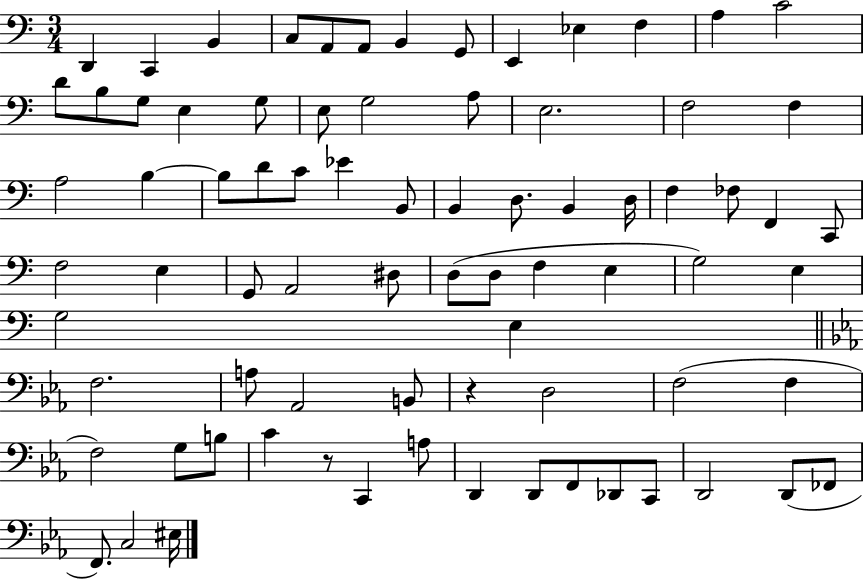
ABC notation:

X:1
T:
M:3/4
L:1/8
K:C clef=bass
D,,2 C,,2 B,,2 | C, A,, A,, B,,2 G,, | E,,2 _E,2 F,2 | A,2 C4 |
D B, G, E,2 G, | E, G,4 A, | E,6 | F,4 F,2 |
A,4 B,2- | B, D C _E2 B,, | B,,2 D,3/2 B,,2 D,/2 | F,2 _F, =F,,2 C,, |
F,4 E,2 | G,, A,,4 ^D, | (D, D, F,2 E,2 | G,4) E,2 |
G,4 E,2 ||
K:Eb clef=bass
F,6 | =A, _A,,4 =B,, | z2 D,4 | (F,4 F,2 |
F,4) G, =B, | C2 z C,,2 =A, | D,,2 D,, F,, _D,, C,, | D,,4 (D,, _F,, |
F,,3/2) C,4 ^E,/2 |]